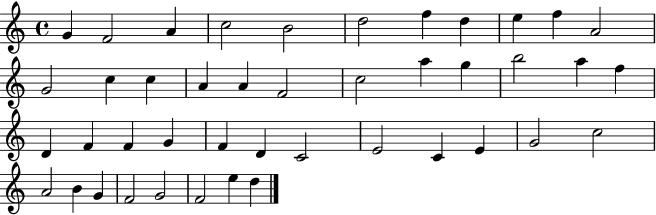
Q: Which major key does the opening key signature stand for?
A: C major